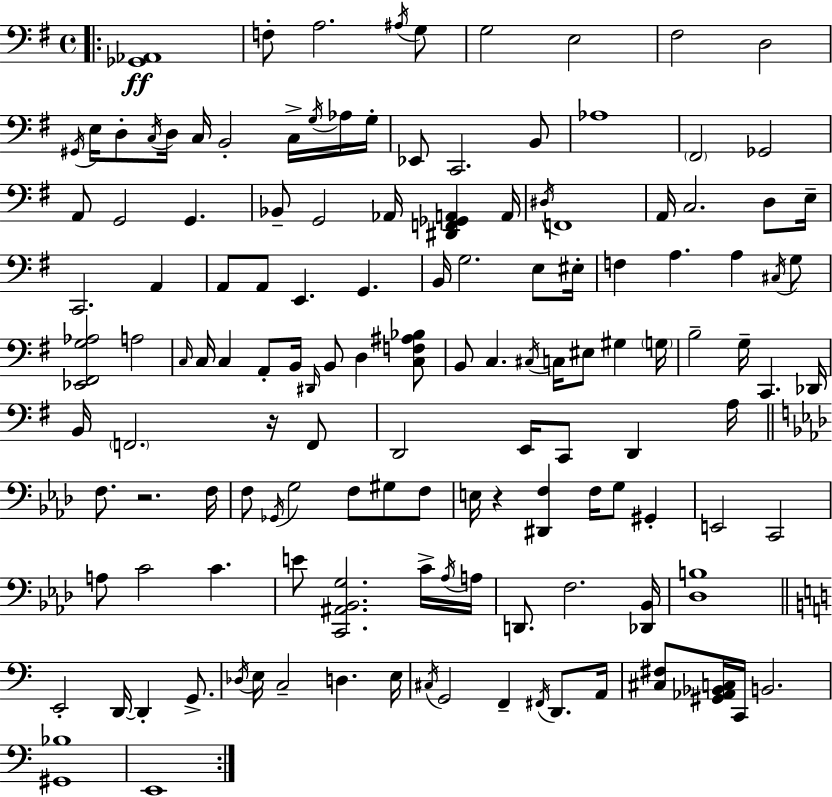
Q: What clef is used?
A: bass